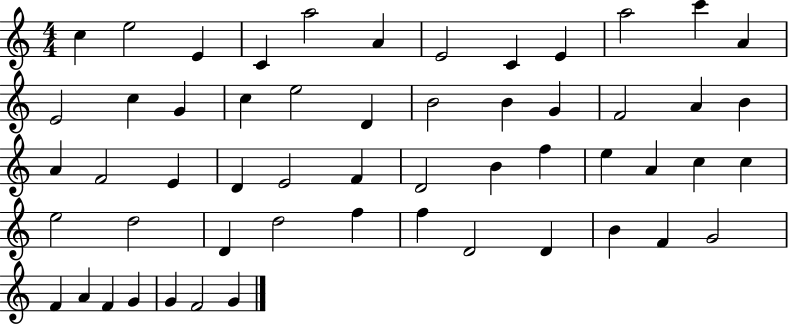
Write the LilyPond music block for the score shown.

{
  \clef treble
  \numericTimeSignature
  \time 4/4
  \key c \major
  c''4 e''2 e'4 | c'4 a''2 a'4 | e'2 c'4 e'4 | a''2 c'''4 a'4 | \break e'2 c''4 g'4 | c''4 e''2 d'4 | b'2 b'4 g'4 | f'2 a'4 b'4 | \break a'4 f'2 e'4 | d'4 e'2 f'4 | d'2 b'4 f''4 | e''4 a'4 c''4 c''4 | \break e''2 d''2 | d'4 d''2 f''4 | f''4 d'2 d'4 | b'4 f'4 g'2 | \break f'4 a'4 f'4 g'4 | g'4 f'2 g'4 | \bar "|."
}